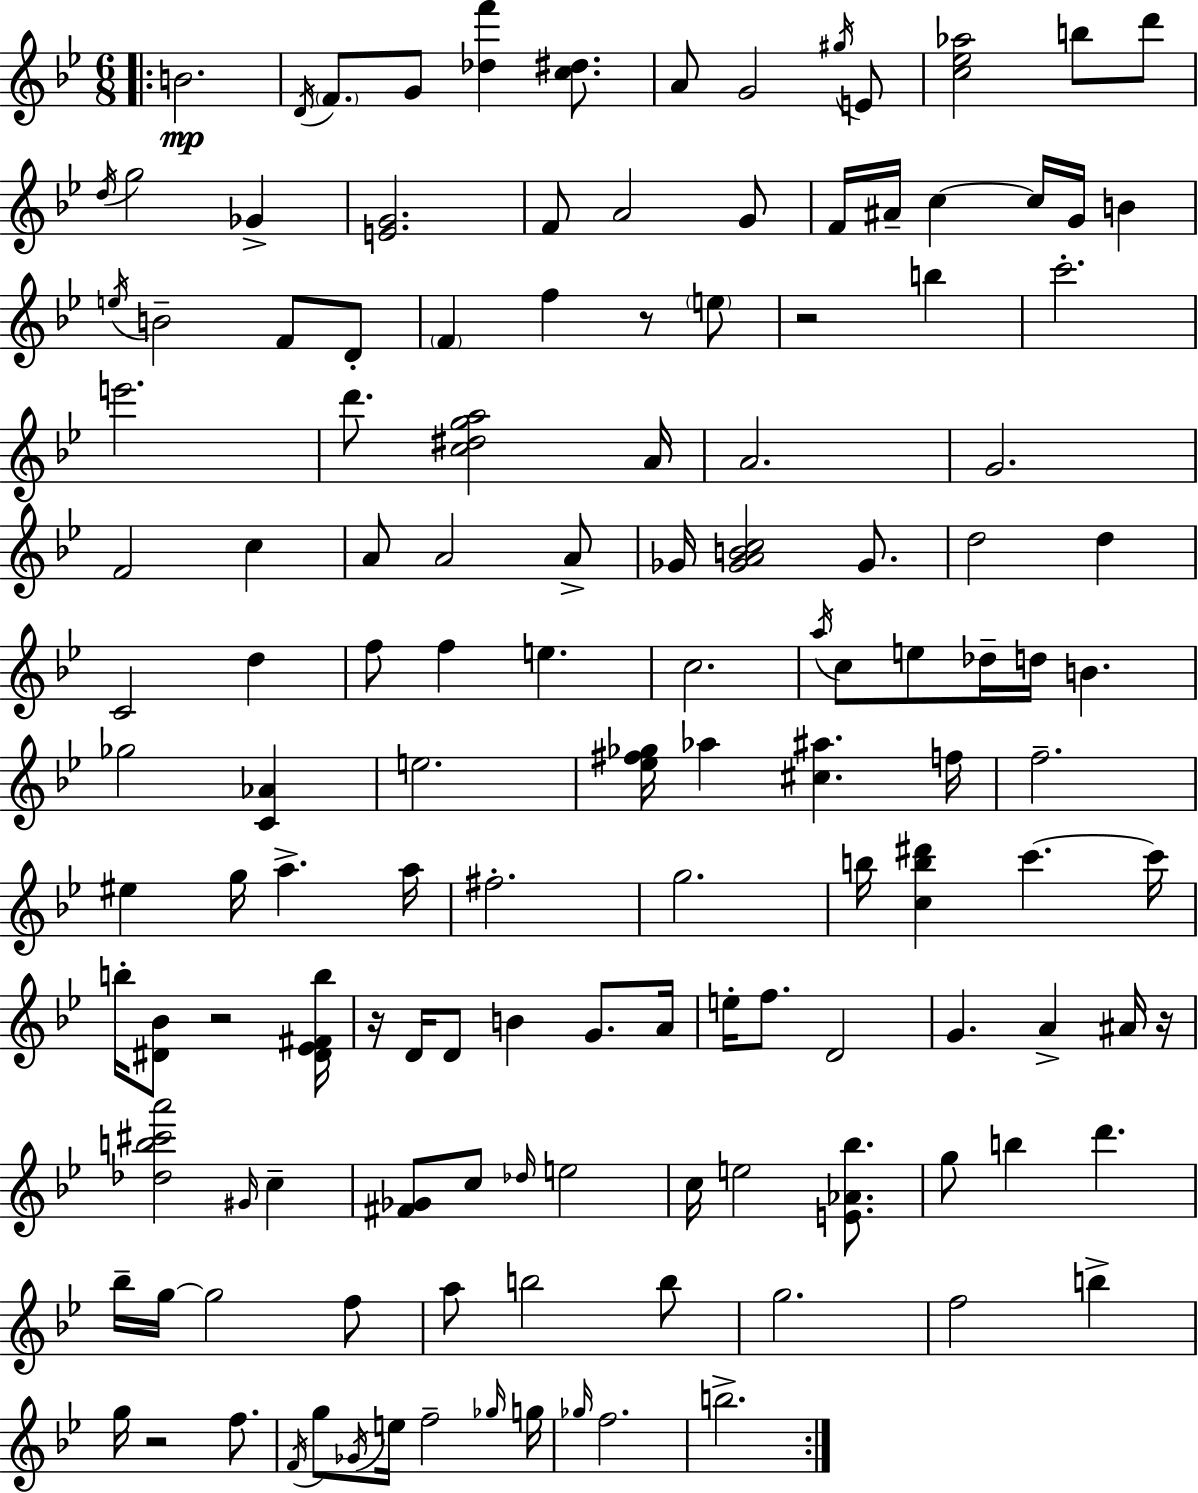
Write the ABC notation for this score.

X:1
T:
M:6/8
L:1/8
K:Gm
|: !mp!=B6 | {/D/2} F3/2 G [_df']2 [c^d]3/2 | A G4 {/^g/2} =E | [ce_a]4 =b d' |
{/d/2} g4 !accent!_G2 | [=EG]6 | F A4 G | F/2 !tenuto!^A/2 c2- c/2 G/2 =B2 |
{/=e/2} !tenuto!=B4 F .D | F2 f2 z =e | z4 =b2 | .c'6 |
=e'6 | d'3/2 [c^dga]4 A/2 | A6 | G6 |
F4 c2 | A A4 !accent!A | _G/2 [_GA=Bc]4 _G3/2 | d4 d2 |
C4 d2 | f f2 =e3 | c6 | {/a/2} c =e !tenuto!_d/2 =d/2 =B3 |
_g4 [C_A]2 | =e6 | [e^f_g]/2 _a2 [^c^a]3 =f/2 | !tenuto!f6 |
^e2 g/2 !accent!a3 a/2 | .^f6 | g6 | =b/2 [c=b^d']2 c'3- c'/2 |
.=b/2 [^D_B] z4 [^DE^F=b]/2 | z/2 D/2 D =B2 G3/2 A/2 | .=e/2 f3/2 D4 | G3 !accent!A2 ^A/2 z/2 |
[_d=b^c'a']4 {^G/2} !tenuto!=c2 | [^F_G] c {_d/2} =e4 | c/2 =e4 [=E_Ab]3/2 | g =b2 d'3 |
!tenuto!b/2 g/2- g4 f | a =b4 =b | g6 | f4 !accent!=b2 |
g/2 z4 f3/2 | {/F/2} g {/_G/2} =e/2 !tenuto!f4 {_g/2} =g/2 | {_g/2} f6 | !accent!=b6 :|